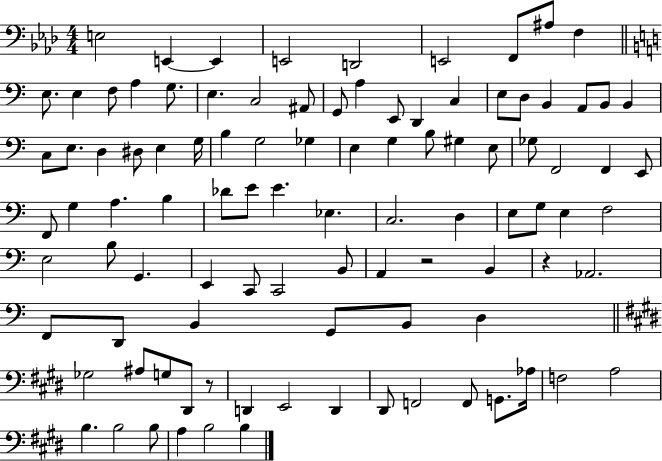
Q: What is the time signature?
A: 4/4